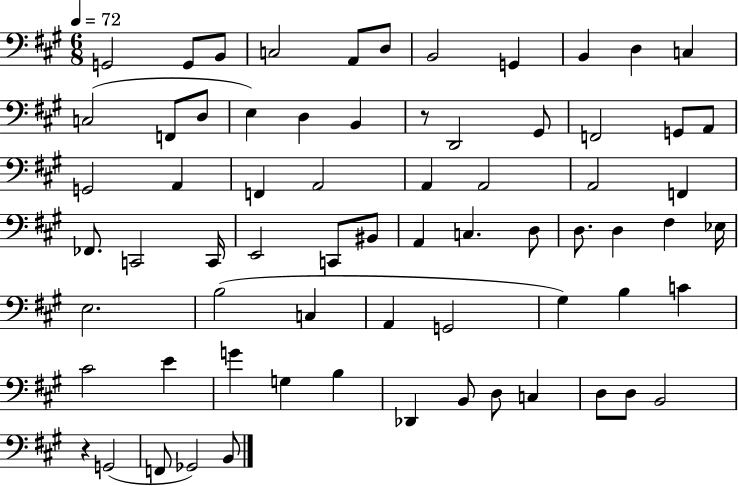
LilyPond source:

{
  \clef bass
  \numericTimeSignature
  \time 6/8
  \key a \major
  \tempo 4 = 72
  g,2 g,8 b,8 | c2 a,8 d8 | b,2 g,4 | b,4 d4 c4 | \break c2( f,8 d8 | e4) d4 b,4 | r8 d,2 gis,8 | f,2 g,8 a,8 | \break g,2 a,4 | f,4 a,2 | a,4 a,2 | a,2 f,4 | \break fes,8. c,2 c,16 | e,2 c,8 bis,8 | a,4 c4. d8 | d8. d4 fis4 ees16 | \break e2. | b2( c4 | a,4 g,2 | gis4) b4 c'4 | \break cis'2 e'4 | g'4 g4 b4 | des,4 b,8 d8 c4 | d8 d8 b,2 | \break r4 g,2( | f,8 ges,2) b,8 | \bar "|."
}